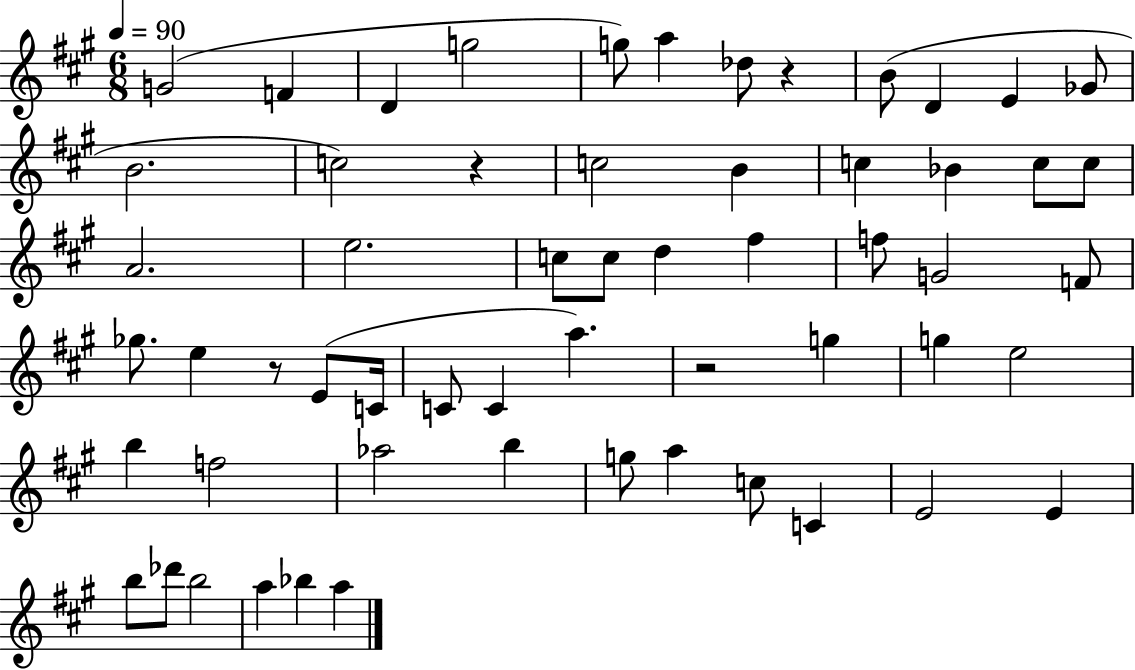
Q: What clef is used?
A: treble